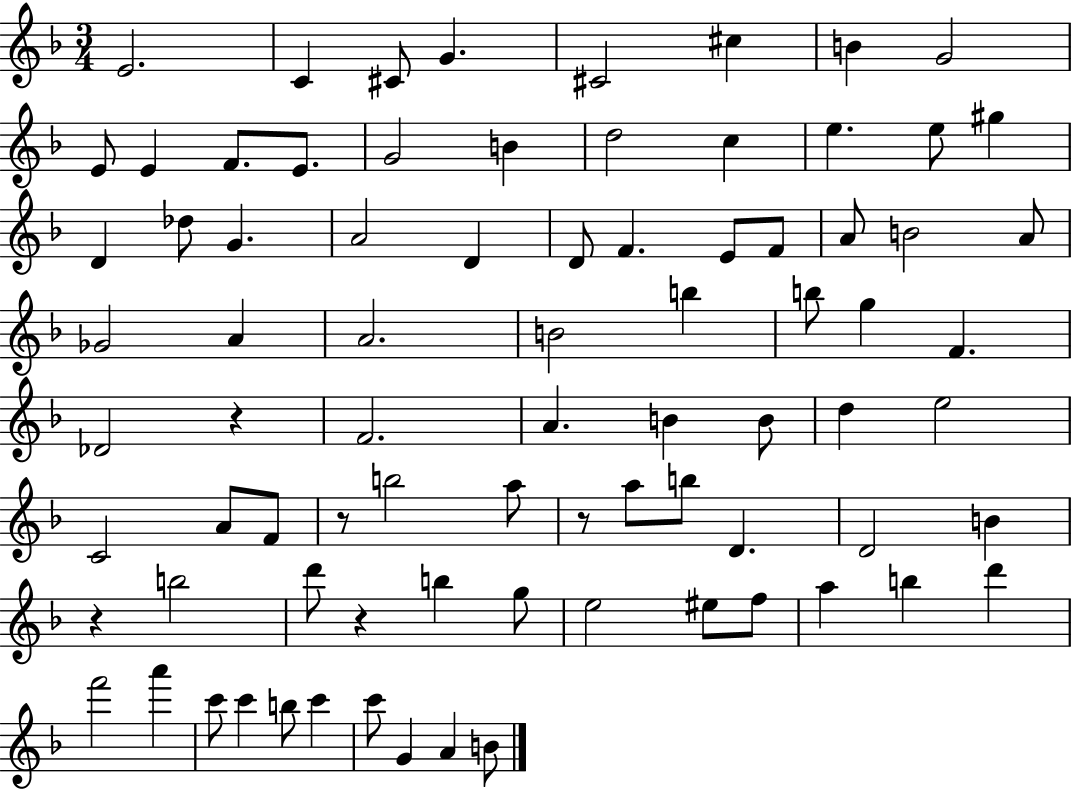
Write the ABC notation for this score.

X:1
T:
M:3/4
L:1/8
K:F
E6 | C2 ^C G3 | ^C4 ^c2 | =B2 G4 |
E E2 F3/2 E3/2 | G4 =B2 | d4 c2 | e3 e ^g2 |
D2 _d G3 | A4 D2 | D F3 E F | A =B4 A |
_G4 A2 | A6 | =B4 =b2 | =b g2 F3 |
_D4 z2 | F6 | A3 =B2 =B | d2 e4 |
C4 A F | z =b4 a | z a =b D3 | D4 =B2 |
z2 =b4 | d' z2 =b2 g | e4 ^e f | a2 =b2 d'2 |
f'4 a'2 | c' c'2 =b c'2 | c' G2 A2 =B |]